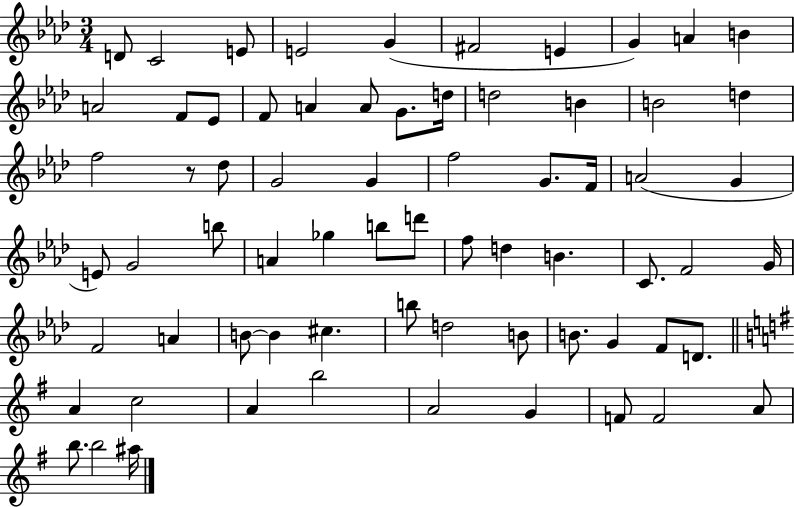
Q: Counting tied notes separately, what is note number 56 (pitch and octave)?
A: D4